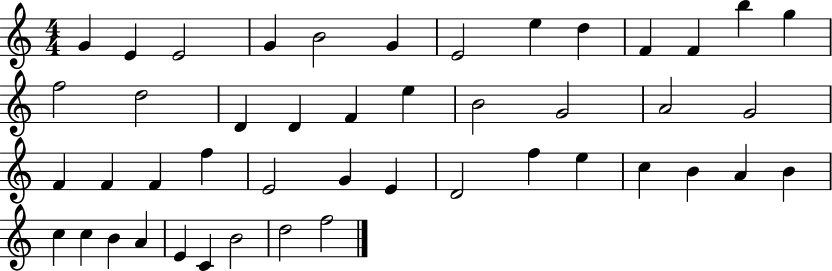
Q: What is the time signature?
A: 4/4